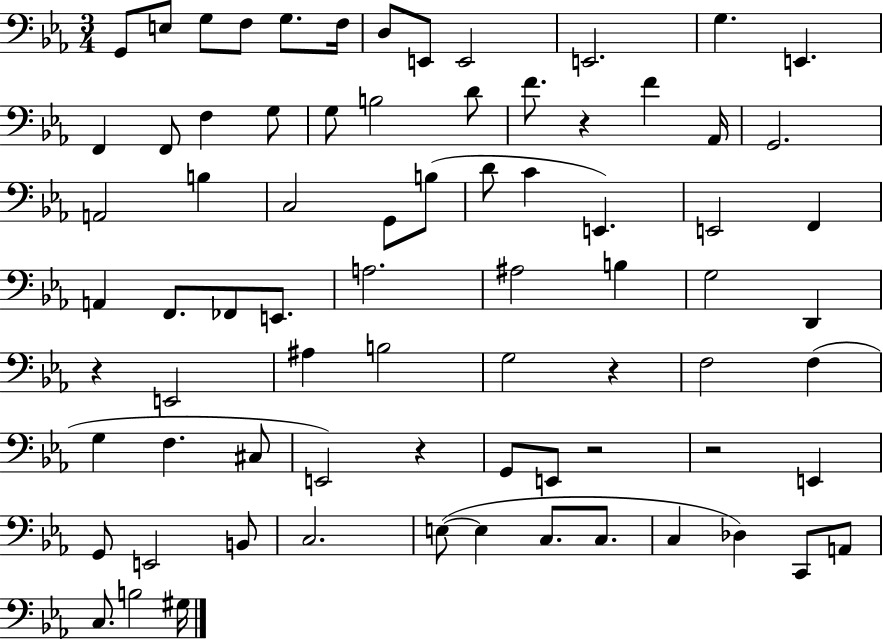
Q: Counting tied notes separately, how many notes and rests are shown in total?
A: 76